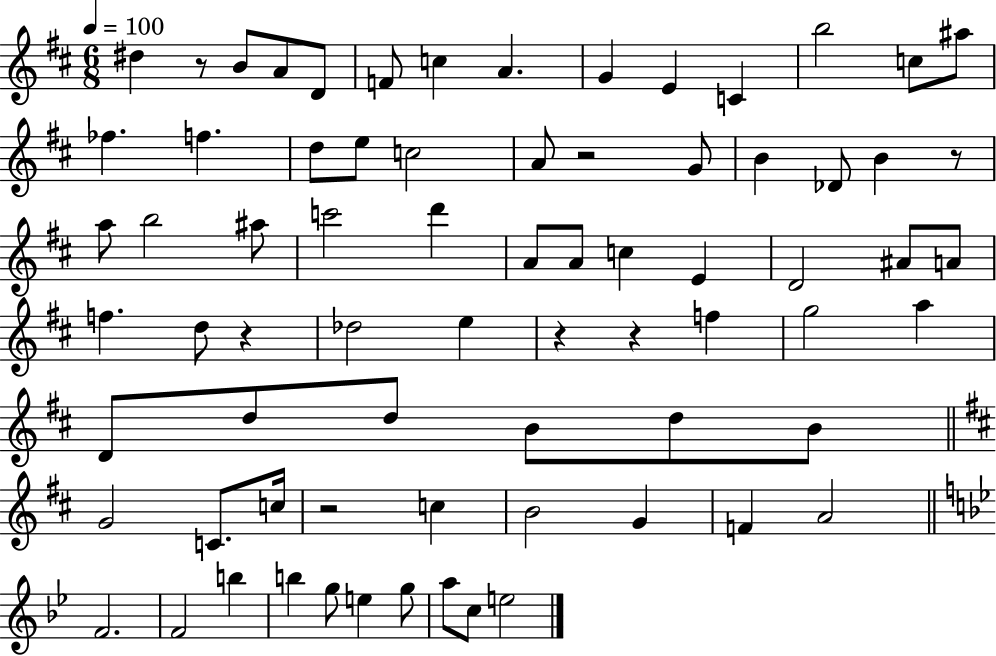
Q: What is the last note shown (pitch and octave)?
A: E5